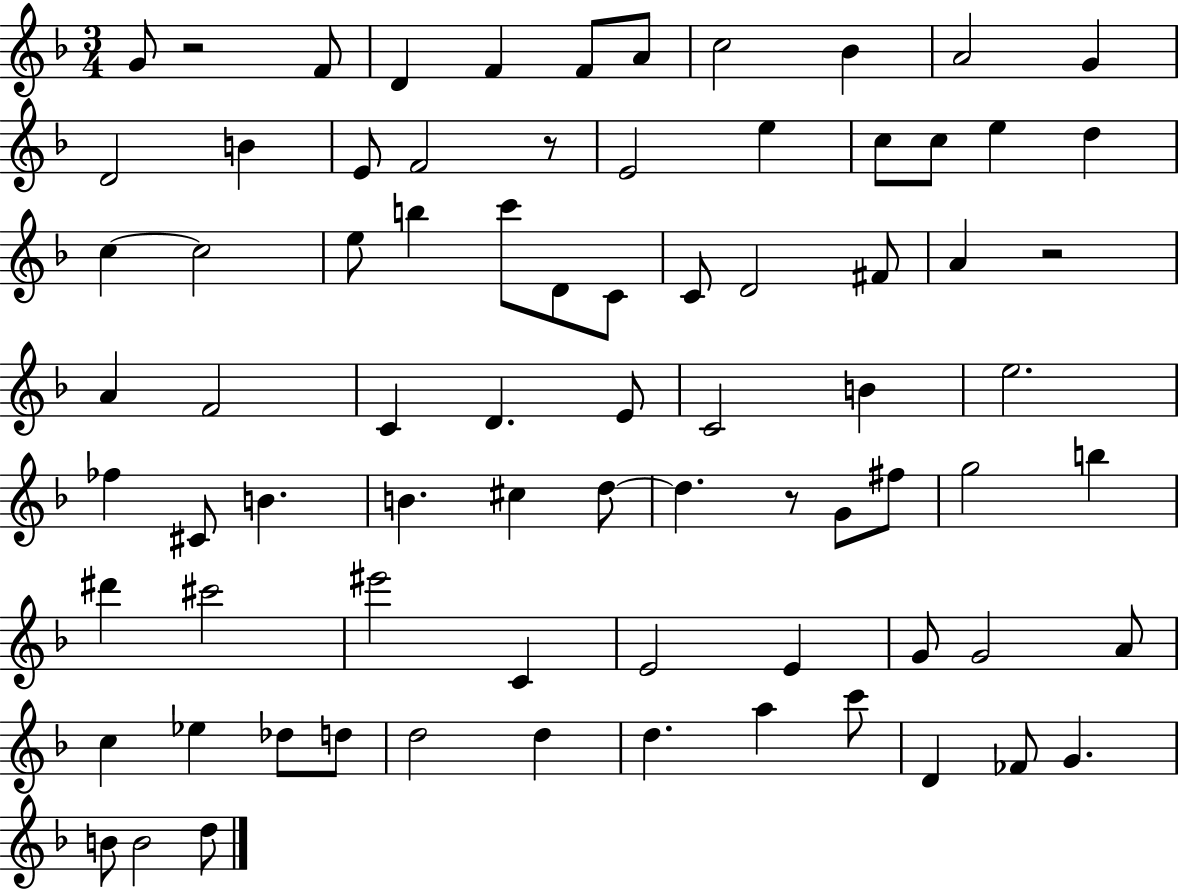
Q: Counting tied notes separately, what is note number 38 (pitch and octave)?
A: B4